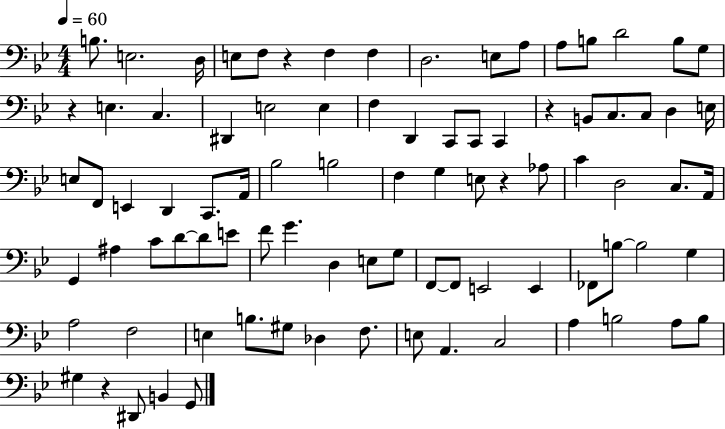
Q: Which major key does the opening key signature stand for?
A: Bb major